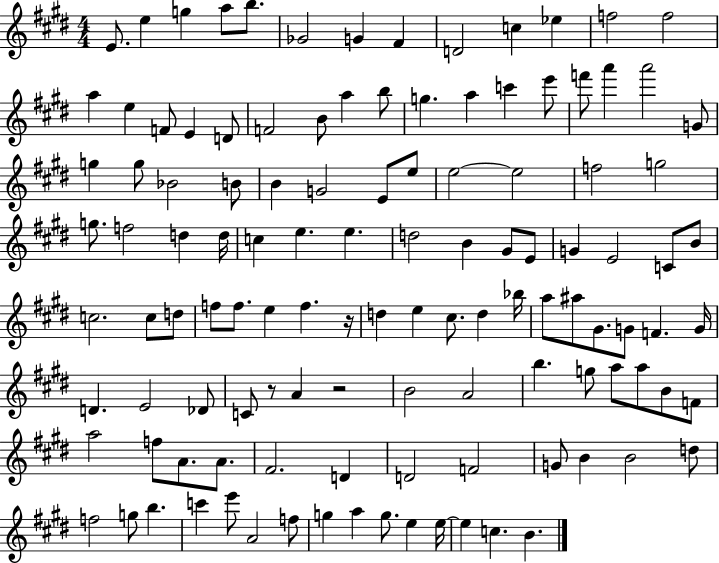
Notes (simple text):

E4/e. E5/q G5/q A5/e B5/e. Gb4/h G4/q F#4/q D4/h C5/q Eb5/q F5/h F5/h A5/q E5/q F4/e E4/q D4/e F4/h B4/e A5/q B5/e G5/q. A5/q C6/q E6/e F6/e A6/q A6/h G4/e G5/q G5/e Bb4/h B4/e B4/q G4/h E4/e E5/e E5/h E5/h F5/h G5/h G5/e. F5/h D5/q D5/s C5/q E5/q. E5/q. D5/h B4/q G#4/e E4/e G4/q E4/h C4/e B4/e C5/h. C5/e D5/e F5/e F5/e. E5/q F5/q. R/s D5/q E5/q C#5/e. D5/q Bb5/s A5/e A#5/e G#4/e. G4/e F4/q. G4/s D4/q. E4/h Db4/e C4/e R/e A4/q R/h B4/h A4/h B5/q. G5/e A5/e A5/e B4/e F4/e A5/h F5/e A4/e. A4/e. F#4/h. D4/q D4/h F4/h G4/e B4/q B4/h D5/e F5/h G5/e B5/q. C6/q E6/e A4/h F5/e G5/q A5/q G5/e. E5/q E5/s E5/q C5/q. B4/q.